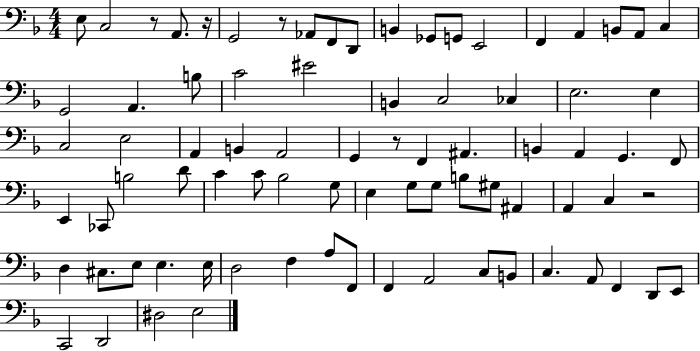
{
  \clef bass
  \numericTimeSignature
  \time 4/4
  \key f \major
  e8 c2 r8 a,8. r16 | g,2 r8 aes,8 f,8 d,8 | b,4 ges,8 g,8 e,2 | f,4 a,4 b,8 a,8 c4 | \break g,2 a,4. b8 | c'2 eis'2 | b,4 c2 ces4 | e2. e4 | \break c2 e2 | a,4 b,4 a,2 | g,4 r8 f,4 ais,4. | b,4 a,4 g,4. f,8 | \break e,4 ces,8 b2 d'8 | c'4 c'8 bes2 g8 | e4 g8 g8 b8 gis8 ais,4 | a,4 c4 r2 | \break d4 cis8. e8 e4. e16 | d2 f4 a8 f,8 | f,4 a,2 c8 b,8 | c4. a,8 f,4 d,8 e,8 | \break c,2 d,2 | dis2 e2 | \bar "|."
}